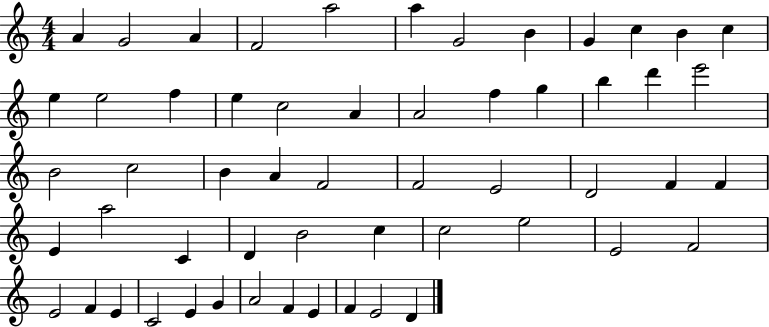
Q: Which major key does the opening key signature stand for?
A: C major